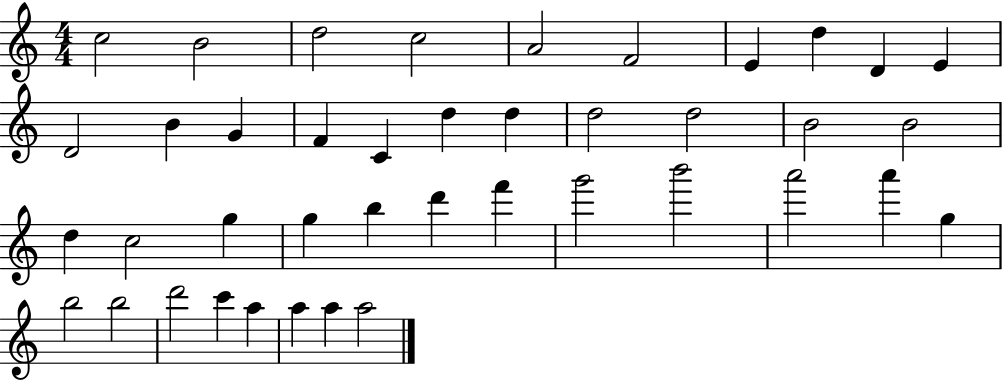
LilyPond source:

{
  \clef treble
  \numericTimeSignature
  \time 4/4
  \key c \major
  c''2 b'2 | d''2 c''2 | a'2 f'2 | e'4 d''4 d'4 e'4 | \break d'2 b'4 g'4 | f'4 c'4 d''4 d''4 | d''2 d''2 | b'2 b'2 | \break d''4 c''2 g''4 | g''4 b''4 d'''4 f'''4 | g'''2 b'''2 | a'''2 a'''4 g''4 | \break b''2 b''2 | d'''2 c'''4 a''4 | a''4 a''4 a''2 | \bar "|."
}